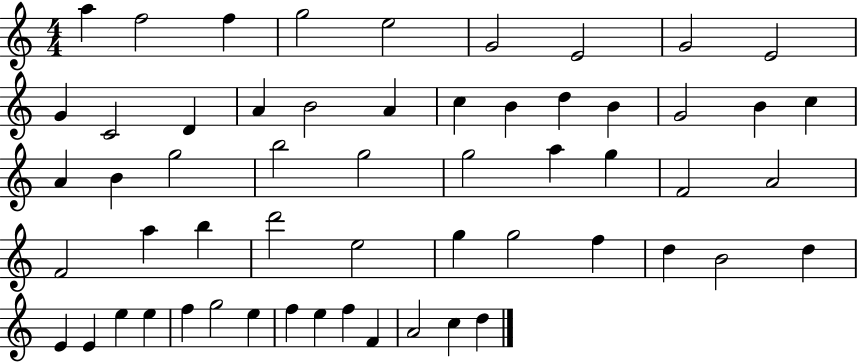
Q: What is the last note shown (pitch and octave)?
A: D5